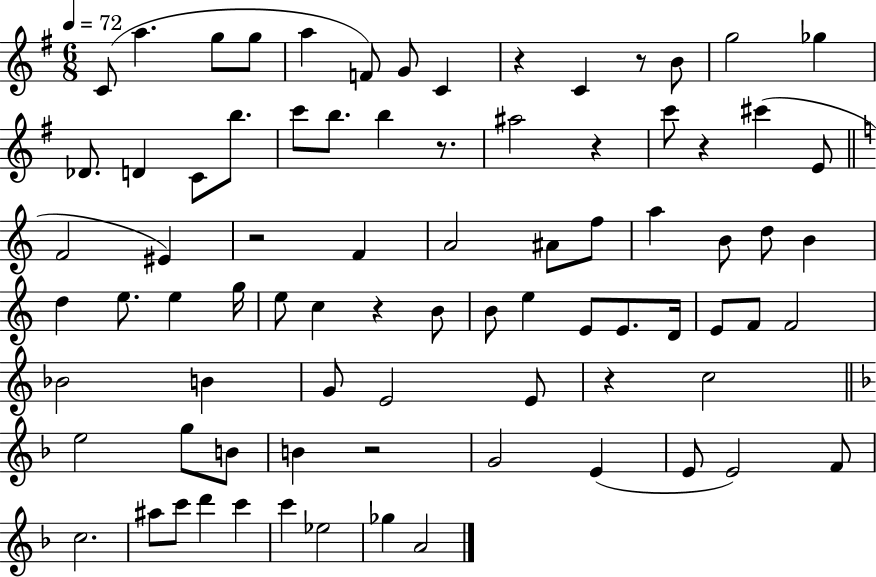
X:1
T:
M:6/8
L:1/8
Q:1/4=72
K:G
(C a3 g g | a2 =F) G C2 | z2 C2 z B | g4 _g2 |
_D3/2 =D2 C b3/2 | c' b3/2 b2 z3/2 | ^a4 z2 | c' z2 (^c'2 E ||
K:Am
F4 ^E2) | z4 F2 | A4 ^A f | a2 B d B2 |
d2 e3/2 e2 g/2 | e c2 z2 B | B e2 E E3/2 D/2 | E F F4 |
_B4 =B2 | G E4 E | z2 c4 ||
K:F
e4 g =B | =B2 z4 | G4 (E2 | E E4) F |
c6 | ^a c' d'2 c'2 | c'2 _e4 | _g2 A4 |]